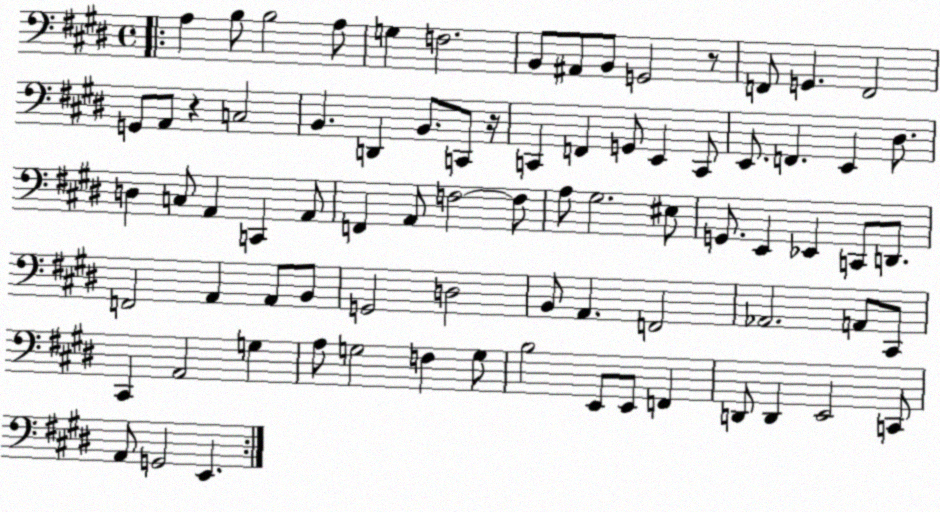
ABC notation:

X:1
T:
M:C
L:1/8
K:E clef=bass
|: A,2 B, B,4 A, | =G,2 =F,6 | B,, ^A,, B,, =G,,4 z | =F,, =G,,3 =F,,4 |
=G,, A,, z2 =C,4 | B,,3 =D,,2 B,,3/2 =C,, z/2 | =C,,2 =F,,2 =G,, E,,2 =C,, | E,,3/2 =F,,3 E,,2 D,3/2 |
=D,2 =C, A,,2 =C,,2 A,, | =F,,2 A,, =F,4- =F, | A, G,6 ^E, | =G,,3/2 E,,2 _E,,2 =C,, =D,,3/2 |
=F,,4 A,,2 A,, B,, | =G,,4 =D,4 | B,, A,,3 =F,,4 | _A,,6 =A,, C,, |
C,,2 A,,4 =G,2 | A, =G,4 =F,2 =G, | B,4 E,, E,, =F,,2 | =D,, =D,,2 E,,4 =C,, |
A,, =G,,4 E,,3 :|